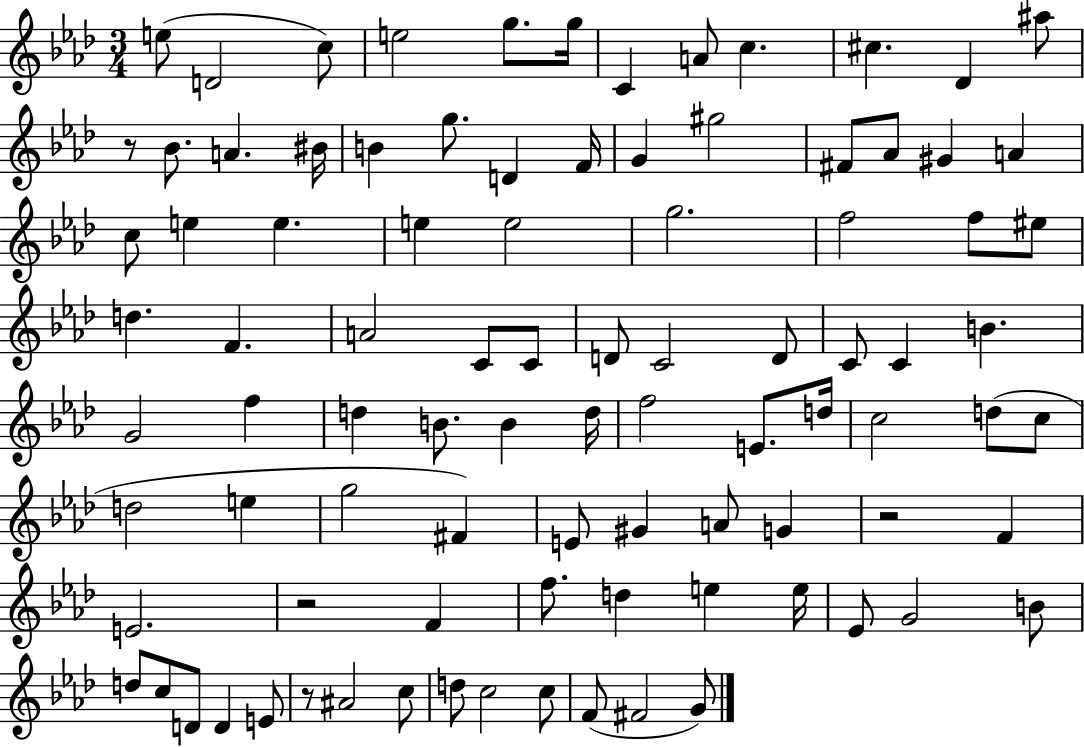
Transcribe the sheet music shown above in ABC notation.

X:1
T:
M:3/4
L:1/8
K:Ab
(=e =D4 c) | =e4 g3/2 g/2 | C2 =A c3 | ^c3 D2 ^a |
z B3/2 =A3 ^B/2 | =B2 g3/2 =D2 F/2 | G2 ^g4 | ^F A ^G2 =A2 |
c =e2 =e3 | =e2 =e4 | g6 | f4 f ^e |
=d3 F3 | =A4 C C | =D C4 =D | C C2 =B3 |
G4 f2 | =d2 =B3/2 =B2 =d/2 | f4 =E3/2 =d/2 | c4 (=d c |
=d4 =e2 | g4 ^F2) | =E ^G2 =A =G2 | z4 F2 |
=E6 | z4 F2 | f3/2 =d2 =e2 =e/2 | E G4 =B |
=d c =D =D2 =E | z ^A4 c | =d c4 c | (F ^F4 G) |]